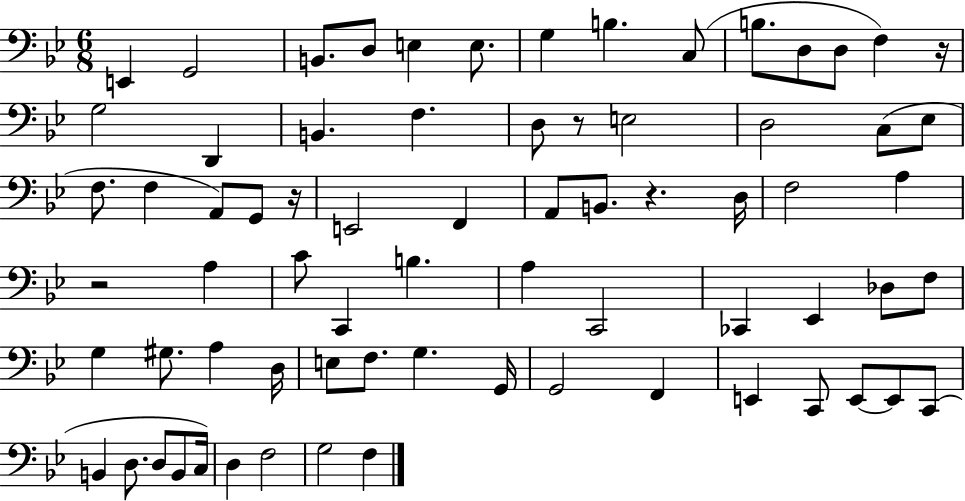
X:1
T:
M:6/8
L:1/8
K:Bb clef=bass
=E,,2 G,,4 | =B,,3/2 D, =E,2 =E,3/2 | G,2 =B,3 (C, | =B,3/2 D, D, F,2) z/2 |
G,4 D,,2 | =B,,3 F,3 | D, z =E,4 | D,4 (C, E, |
F,3/2 F,2 A,,) G,, z/2 | =E,,4 F,,2 | A,, =B,,3/2 z3 D,/2 | F,4 A,2 |
z4 A,2 | C C,,2 =B,3 | A,2 C,,4 | _C,,2 E,,2 _D, F, |
G,2 ^G,3/2 A,2 D,/2 | =E, F,3/2 G,3 G,,/2 | G,,4 F,,2 | =E,,2 C,, =E,,- =E,, (C,, |
=B,,2 D,3/2 D, =B,, C,/2) | D,2 F,4 | G,4 F,2 |]